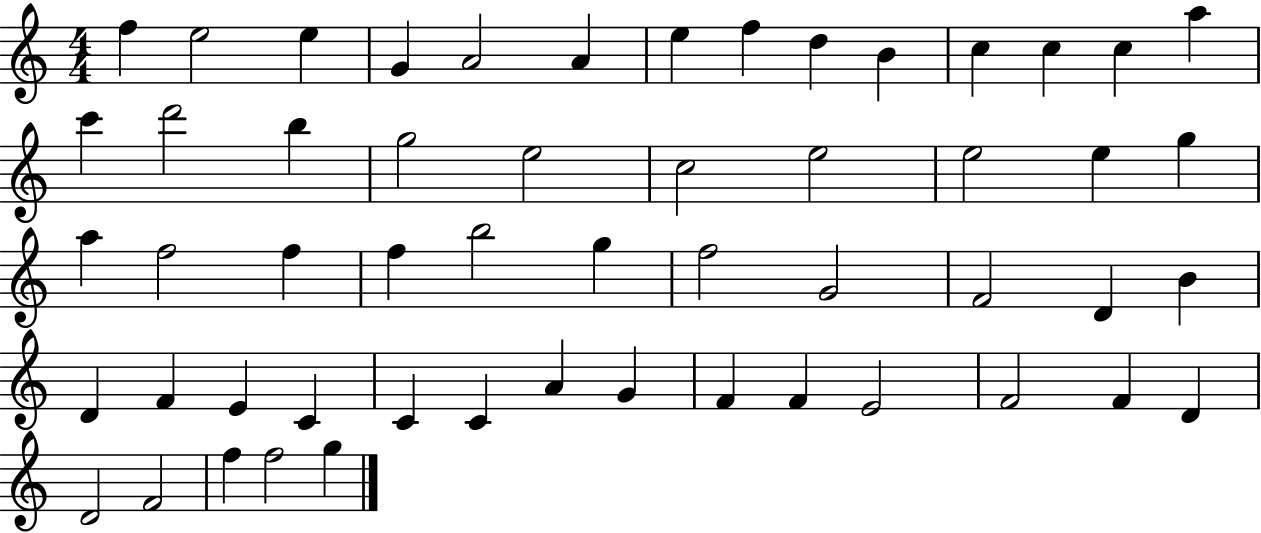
{
  \clef treble
  \numericTimeSignature
  \time 4/4
  \key c \major
  f''4 e''2 e''4 | g'4 a'2 a'4 | e''4 f''4 d''4 b'4 | c''4 c''4 c''4 a''4 | \break c'''4 d'''2 b''4 | g''2 e''2 | c''2 e''2 | e''2 e''4 g''4 | \break a''4 f''2 f''4 | f''4 b''2 g''4 | f''2 g'2 | f'2 d'4 b'4 | \break d'4 f'4 e'4 c'4 | c'4 c'4 a'4 g'4 | f'4 f'4 e'2 | f'2 f'4 d'4 | \break d'2 f'2 | f''4 f''2 g''4 | \bar "|."
}